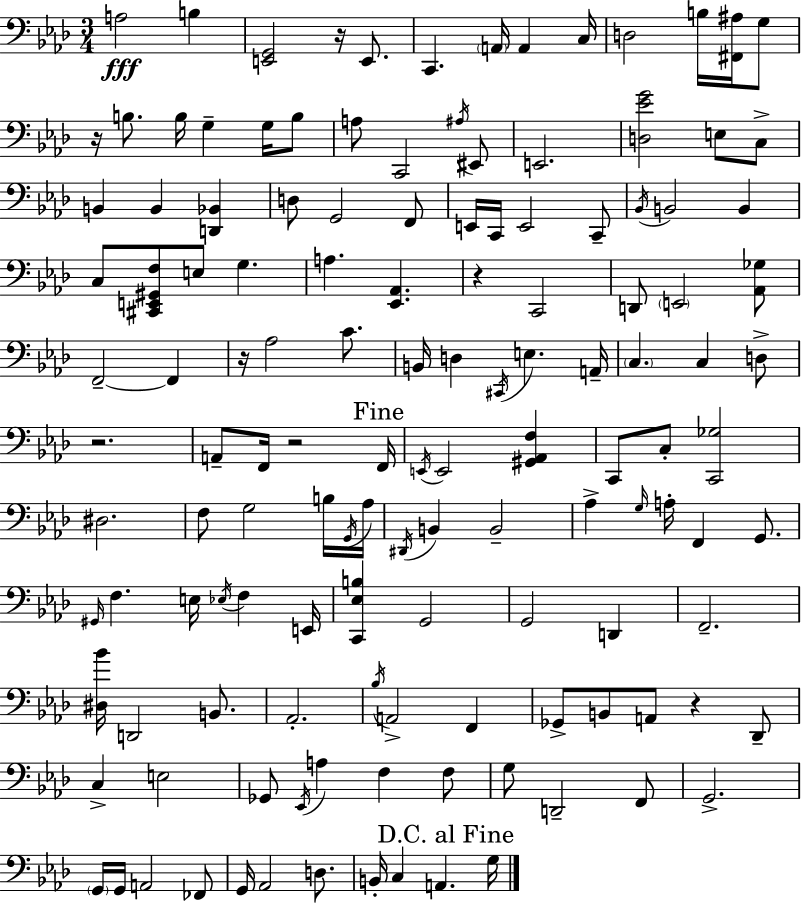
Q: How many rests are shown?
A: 7